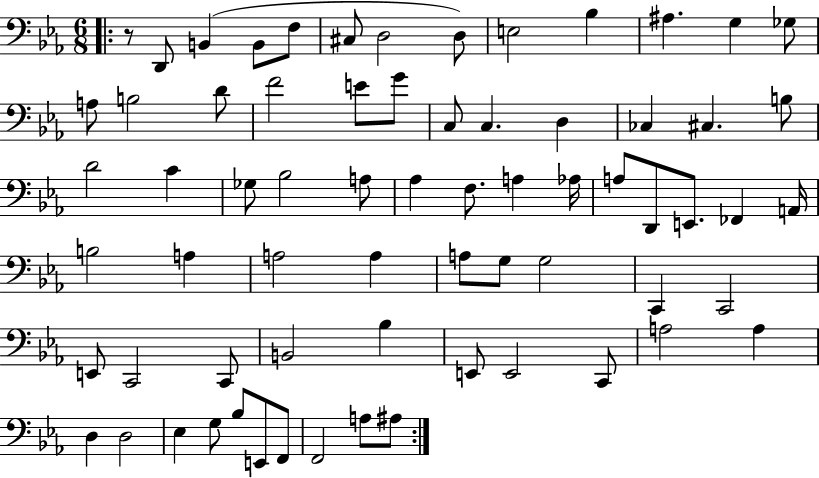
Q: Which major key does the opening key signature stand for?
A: Eb major